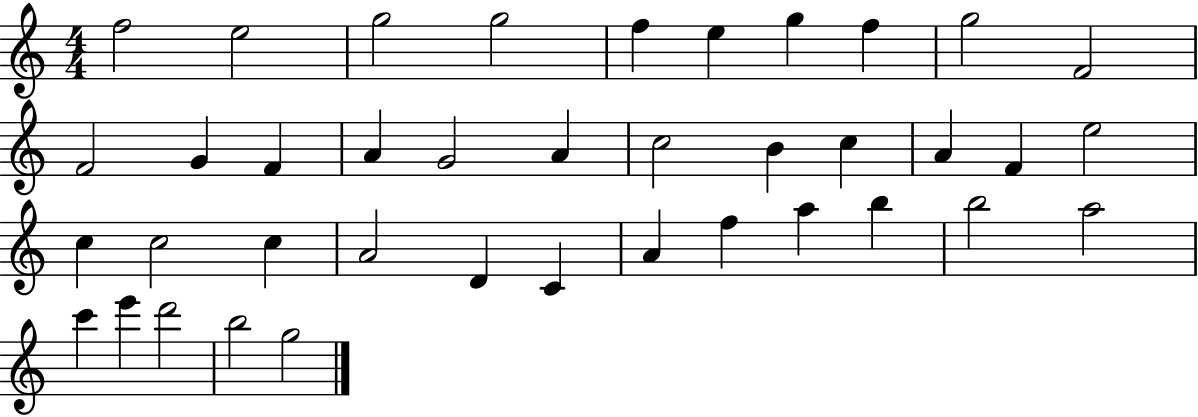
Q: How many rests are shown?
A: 0